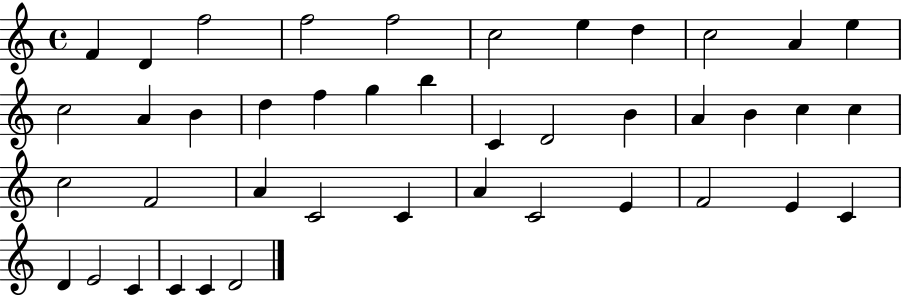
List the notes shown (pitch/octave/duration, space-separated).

F4/q D4/q F5/h F5/h F5/h C5/h E5/q D5/q C5/h A4/q E5/q C5/h A4/q B4/q D5/q F5/q G5/q B5/q C4/q D4/h B4/q A4/q B4/q C5/q C5/q C5/h F4/h A4/q C4/h C4/q A4/q C4/h E4/q F4/h E4/q C4/q D4/q E4/h C4/q C4/q C4/q D4/h